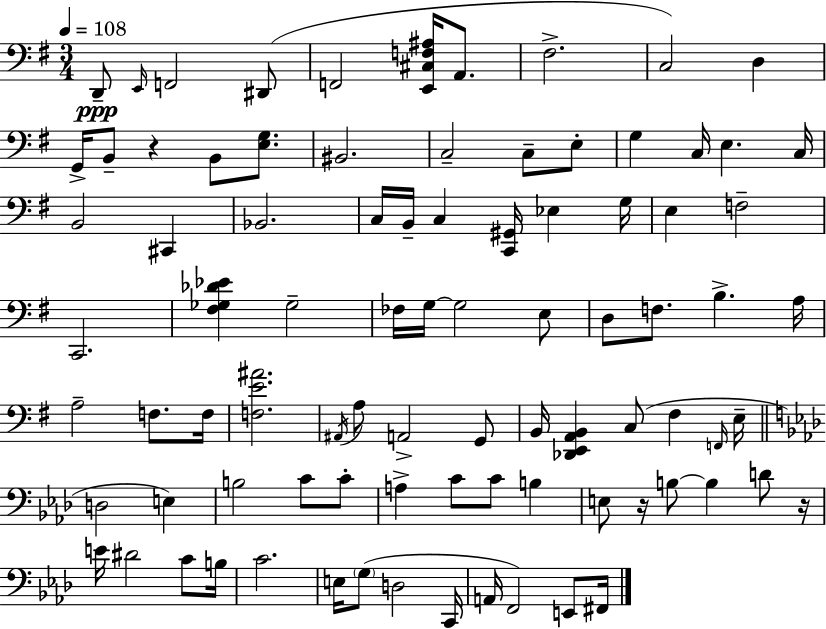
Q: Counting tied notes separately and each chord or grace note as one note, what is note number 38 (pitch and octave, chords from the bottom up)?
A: G3